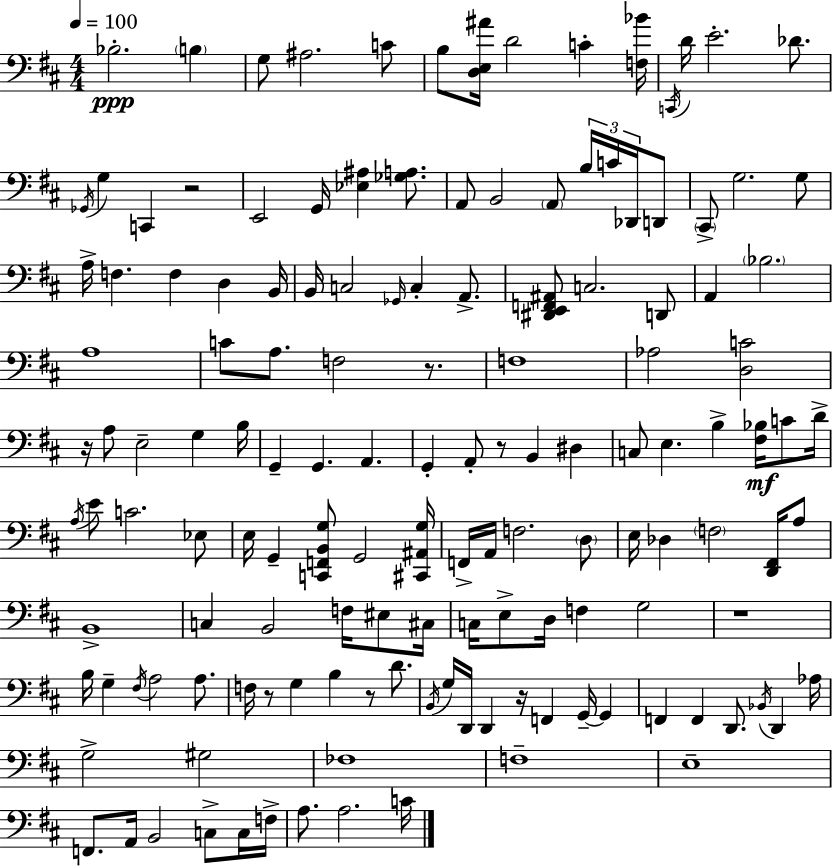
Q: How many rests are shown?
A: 8